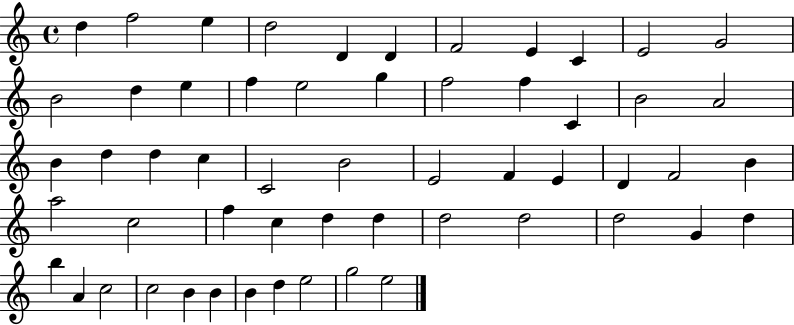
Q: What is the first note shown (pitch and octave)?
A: D5